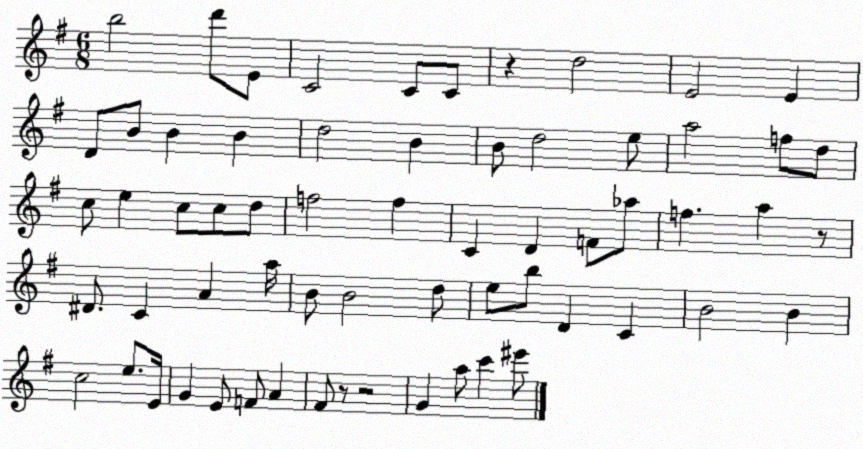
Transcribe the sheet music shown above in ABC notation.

X:1
T:
M:6/8
L:1/8
K:G
b4 d' E | C4 C C | z2 d4 | E4 E2 |
D B B2 B2 | d4 B2 | B d4 e | a4 =f d |
c e2 c c d | =f4 =f2 | C2 D2 =F _a | =f3 a2 z |
^D3/2 C2 A2 a/2 | B B4 d | e b D2 C2 | B4 B2 |
c4 e3/2 E/2 | G2 E =F A2 | F z z4 | G2 a c'2 ^e' |]